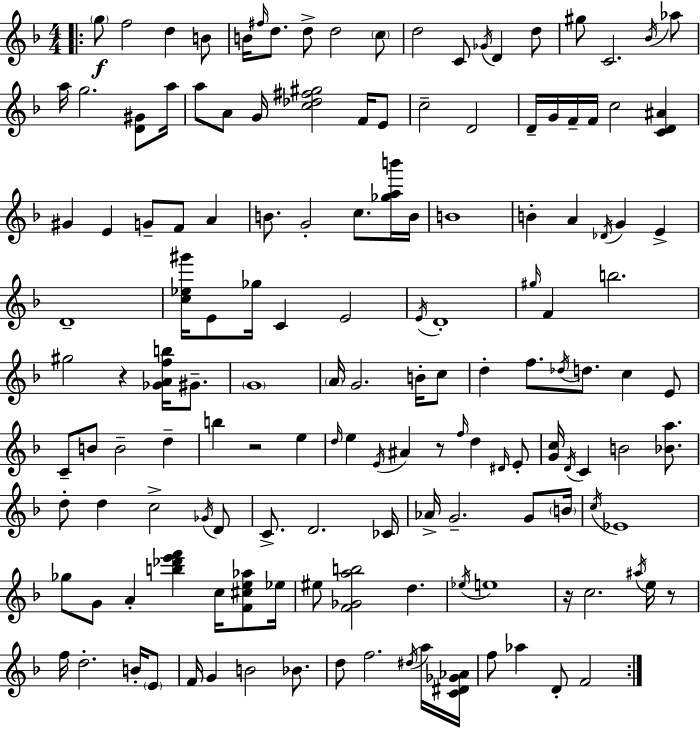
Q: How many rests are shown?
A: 5